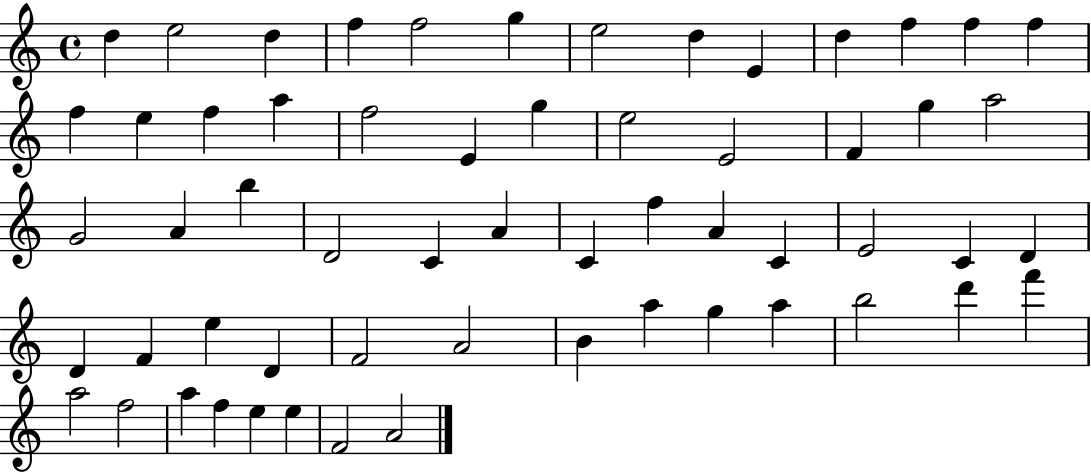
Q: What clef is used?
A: treble